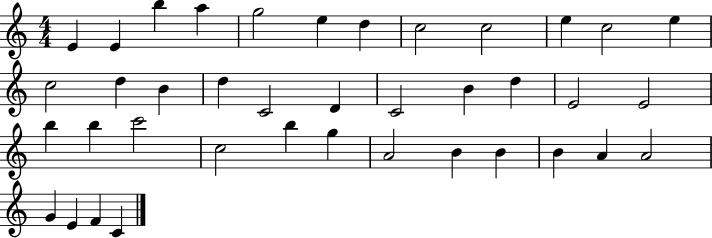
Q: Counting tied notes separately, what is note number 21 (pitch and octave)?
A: D5